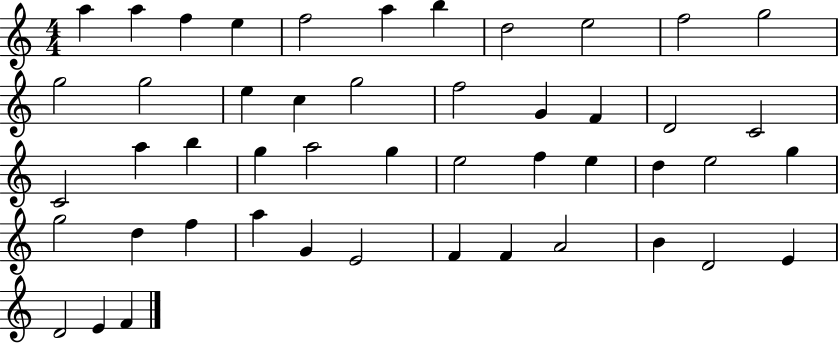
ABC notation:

X:1
T:
M:4/4
L:1/8
K:C
a2 a2 f2 e2 | f4 a2 b2 | d4 e4 | f4 g4 |
g4 g4 | e2 c2 g4 | f4 G2 F2 | D4 C4 |
C4 a2 b2 | g2 a4 g2 | e4 f2 e2 | d2 e4 g2 |
g4 d2 f2 | a2 G2 E4 | F2 F2 A4 | B2 D4 E2 |
D4 E2 F2 |]